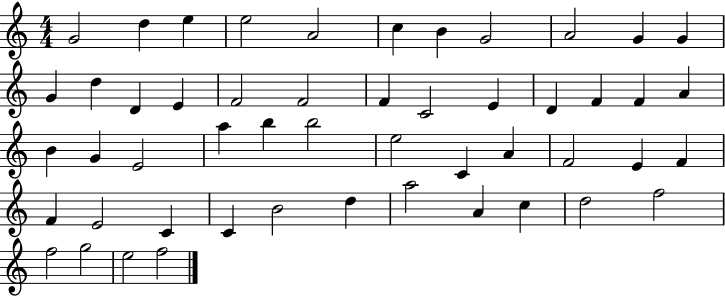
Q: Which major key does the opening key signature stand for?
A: C major